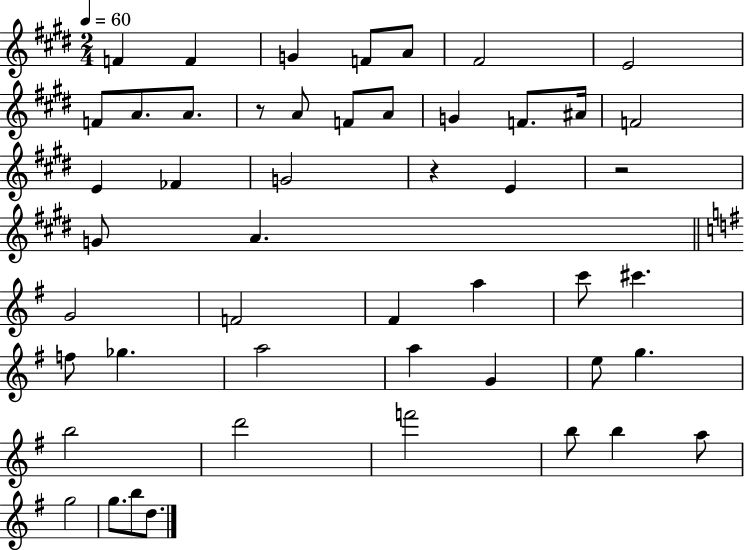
{
  \clef treble
  \numericTimeSignature
  \time 2/4
  \key e \major
  \tempo 4 = 60
  f'4 f'4 | g'4 f'8 a'8 | fis'2 | e'2 | \break f'8 a'8. a'8. | r8 a'8 f'8 a'8 | g'4 f'8. ais'16 | f'2 | \break e'4 fes'4 | g'2 | r4 e'4 | r2 | \break g'8 a'4. | \bar "||" \break \key g \major g'2 | f'2 | fis'4 a''4 | c'''8 cis'''4. | \break f''8 ges''4. | a''2 | a''4 g'4 | e''8 g''4. | \break b''2 | d'''2 | f'''2 | b''8 b''4 a''8 | \break g''2 | g''8. b''8 d''8. | \bar "|."
}